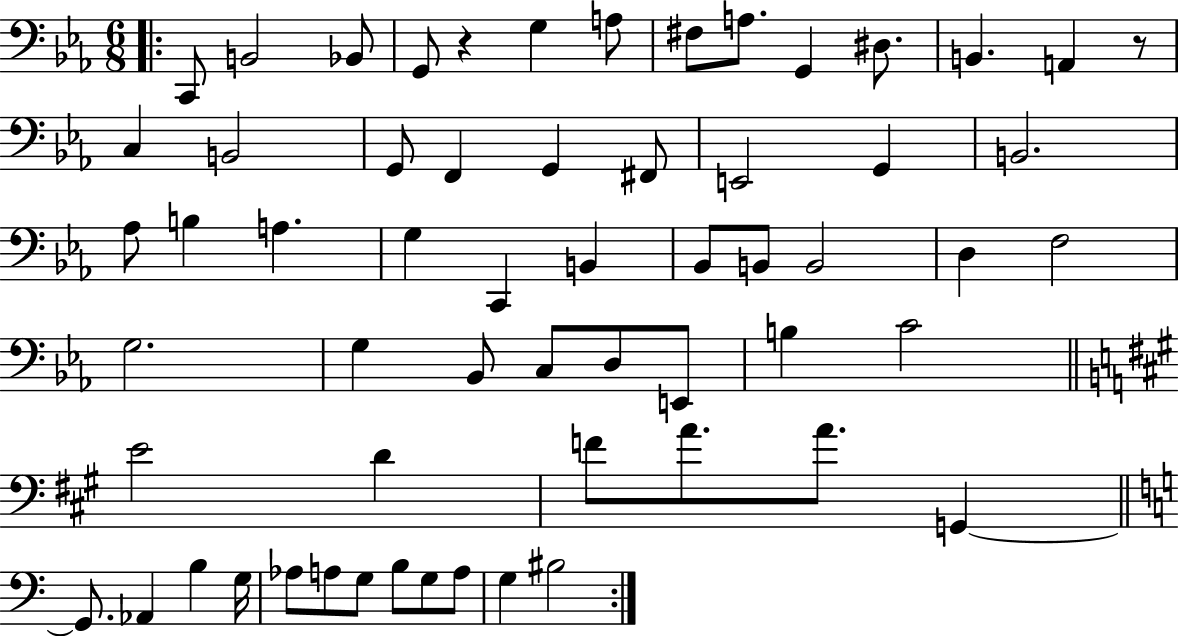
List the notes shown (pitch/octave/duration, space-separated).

C2/e B2/h Bb2/e G2/e R/q G3/q A3/e F#3/e A3/e. G2/q D#3/e. B2/q. A2/q R/e C3/q B2/h G2/e F2/q G2/q F#2/e E2/h G2/q B2/h. Ab3/e B3/q A3/q. G3/q C2/q B2/q Bb2/e B2/e B2/h D3/q F3/h G3/h. G3/q Bb2/e C3/e D3/e E2/e B3/q C4/h E4/h D4/q F4/e A4/e. A4/e. G2/q G2/e. Ab2/q B3/q G3/s Ab3/e A3/e G3/e B3/e G3/e A3/e G3/q B#3/h